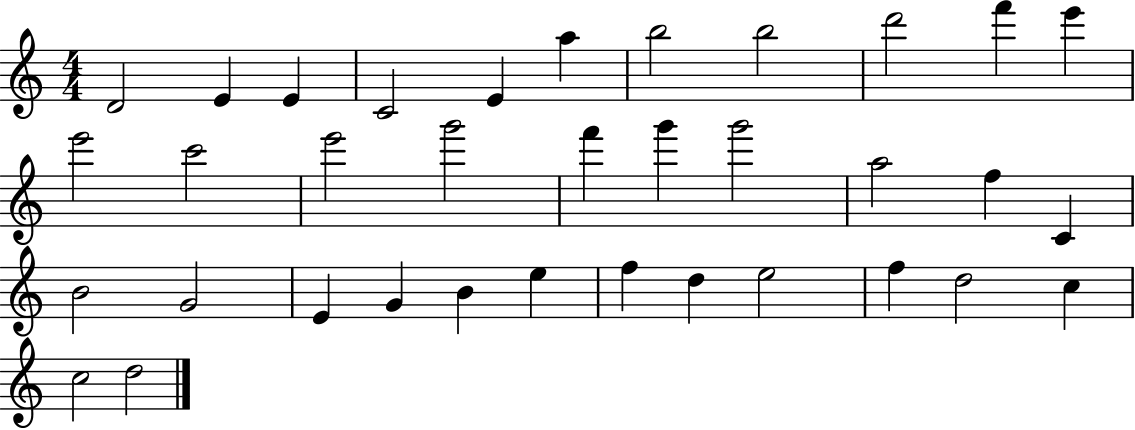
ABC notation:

X:1
T:
M:4/4
L:1/8
K:C
D4 E2 E2 | C4 E2 a2 | b4 b4 | d'4 f'2 e'2 |
e'4 c'4 | e'4 g'4 | f'2 g'2 g'4 | a4 f2 C2 |
B4 G4 | E2 G2 B2 e2 | f2 d2 e4 | f2 d4 c2 |
c4 d4 |]